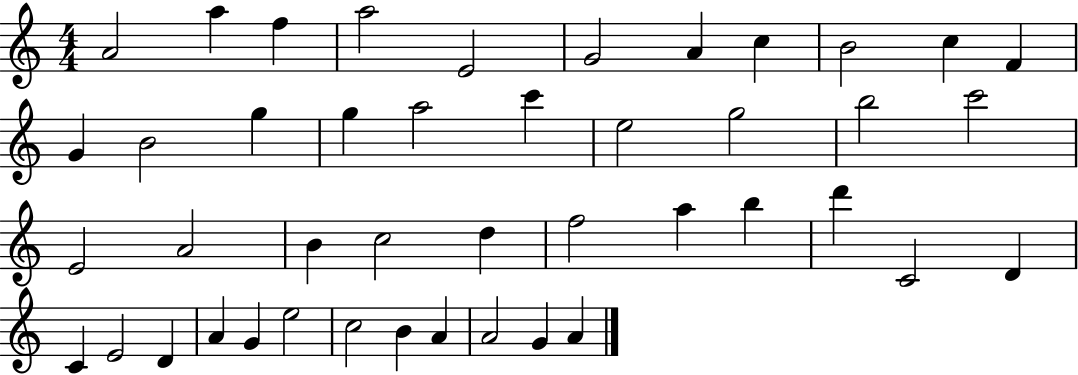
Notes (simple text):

A4/h A5/q F5/q A5/h E4/h G4/h A4/q C5/q B4/h C5/q F4/q G4/q B4/h G5/q G5/q A5/h C6/q E5/h G5/h B5/h C6/h E4/h A4/h B4/q C5/h D5/q F5/h A5/q B5/q D6/q C4/h D4/q C4/q E4/h D4/q A4/q G4/q E5/h C5/h B4/q A4/q A4/h G4/q A4/q